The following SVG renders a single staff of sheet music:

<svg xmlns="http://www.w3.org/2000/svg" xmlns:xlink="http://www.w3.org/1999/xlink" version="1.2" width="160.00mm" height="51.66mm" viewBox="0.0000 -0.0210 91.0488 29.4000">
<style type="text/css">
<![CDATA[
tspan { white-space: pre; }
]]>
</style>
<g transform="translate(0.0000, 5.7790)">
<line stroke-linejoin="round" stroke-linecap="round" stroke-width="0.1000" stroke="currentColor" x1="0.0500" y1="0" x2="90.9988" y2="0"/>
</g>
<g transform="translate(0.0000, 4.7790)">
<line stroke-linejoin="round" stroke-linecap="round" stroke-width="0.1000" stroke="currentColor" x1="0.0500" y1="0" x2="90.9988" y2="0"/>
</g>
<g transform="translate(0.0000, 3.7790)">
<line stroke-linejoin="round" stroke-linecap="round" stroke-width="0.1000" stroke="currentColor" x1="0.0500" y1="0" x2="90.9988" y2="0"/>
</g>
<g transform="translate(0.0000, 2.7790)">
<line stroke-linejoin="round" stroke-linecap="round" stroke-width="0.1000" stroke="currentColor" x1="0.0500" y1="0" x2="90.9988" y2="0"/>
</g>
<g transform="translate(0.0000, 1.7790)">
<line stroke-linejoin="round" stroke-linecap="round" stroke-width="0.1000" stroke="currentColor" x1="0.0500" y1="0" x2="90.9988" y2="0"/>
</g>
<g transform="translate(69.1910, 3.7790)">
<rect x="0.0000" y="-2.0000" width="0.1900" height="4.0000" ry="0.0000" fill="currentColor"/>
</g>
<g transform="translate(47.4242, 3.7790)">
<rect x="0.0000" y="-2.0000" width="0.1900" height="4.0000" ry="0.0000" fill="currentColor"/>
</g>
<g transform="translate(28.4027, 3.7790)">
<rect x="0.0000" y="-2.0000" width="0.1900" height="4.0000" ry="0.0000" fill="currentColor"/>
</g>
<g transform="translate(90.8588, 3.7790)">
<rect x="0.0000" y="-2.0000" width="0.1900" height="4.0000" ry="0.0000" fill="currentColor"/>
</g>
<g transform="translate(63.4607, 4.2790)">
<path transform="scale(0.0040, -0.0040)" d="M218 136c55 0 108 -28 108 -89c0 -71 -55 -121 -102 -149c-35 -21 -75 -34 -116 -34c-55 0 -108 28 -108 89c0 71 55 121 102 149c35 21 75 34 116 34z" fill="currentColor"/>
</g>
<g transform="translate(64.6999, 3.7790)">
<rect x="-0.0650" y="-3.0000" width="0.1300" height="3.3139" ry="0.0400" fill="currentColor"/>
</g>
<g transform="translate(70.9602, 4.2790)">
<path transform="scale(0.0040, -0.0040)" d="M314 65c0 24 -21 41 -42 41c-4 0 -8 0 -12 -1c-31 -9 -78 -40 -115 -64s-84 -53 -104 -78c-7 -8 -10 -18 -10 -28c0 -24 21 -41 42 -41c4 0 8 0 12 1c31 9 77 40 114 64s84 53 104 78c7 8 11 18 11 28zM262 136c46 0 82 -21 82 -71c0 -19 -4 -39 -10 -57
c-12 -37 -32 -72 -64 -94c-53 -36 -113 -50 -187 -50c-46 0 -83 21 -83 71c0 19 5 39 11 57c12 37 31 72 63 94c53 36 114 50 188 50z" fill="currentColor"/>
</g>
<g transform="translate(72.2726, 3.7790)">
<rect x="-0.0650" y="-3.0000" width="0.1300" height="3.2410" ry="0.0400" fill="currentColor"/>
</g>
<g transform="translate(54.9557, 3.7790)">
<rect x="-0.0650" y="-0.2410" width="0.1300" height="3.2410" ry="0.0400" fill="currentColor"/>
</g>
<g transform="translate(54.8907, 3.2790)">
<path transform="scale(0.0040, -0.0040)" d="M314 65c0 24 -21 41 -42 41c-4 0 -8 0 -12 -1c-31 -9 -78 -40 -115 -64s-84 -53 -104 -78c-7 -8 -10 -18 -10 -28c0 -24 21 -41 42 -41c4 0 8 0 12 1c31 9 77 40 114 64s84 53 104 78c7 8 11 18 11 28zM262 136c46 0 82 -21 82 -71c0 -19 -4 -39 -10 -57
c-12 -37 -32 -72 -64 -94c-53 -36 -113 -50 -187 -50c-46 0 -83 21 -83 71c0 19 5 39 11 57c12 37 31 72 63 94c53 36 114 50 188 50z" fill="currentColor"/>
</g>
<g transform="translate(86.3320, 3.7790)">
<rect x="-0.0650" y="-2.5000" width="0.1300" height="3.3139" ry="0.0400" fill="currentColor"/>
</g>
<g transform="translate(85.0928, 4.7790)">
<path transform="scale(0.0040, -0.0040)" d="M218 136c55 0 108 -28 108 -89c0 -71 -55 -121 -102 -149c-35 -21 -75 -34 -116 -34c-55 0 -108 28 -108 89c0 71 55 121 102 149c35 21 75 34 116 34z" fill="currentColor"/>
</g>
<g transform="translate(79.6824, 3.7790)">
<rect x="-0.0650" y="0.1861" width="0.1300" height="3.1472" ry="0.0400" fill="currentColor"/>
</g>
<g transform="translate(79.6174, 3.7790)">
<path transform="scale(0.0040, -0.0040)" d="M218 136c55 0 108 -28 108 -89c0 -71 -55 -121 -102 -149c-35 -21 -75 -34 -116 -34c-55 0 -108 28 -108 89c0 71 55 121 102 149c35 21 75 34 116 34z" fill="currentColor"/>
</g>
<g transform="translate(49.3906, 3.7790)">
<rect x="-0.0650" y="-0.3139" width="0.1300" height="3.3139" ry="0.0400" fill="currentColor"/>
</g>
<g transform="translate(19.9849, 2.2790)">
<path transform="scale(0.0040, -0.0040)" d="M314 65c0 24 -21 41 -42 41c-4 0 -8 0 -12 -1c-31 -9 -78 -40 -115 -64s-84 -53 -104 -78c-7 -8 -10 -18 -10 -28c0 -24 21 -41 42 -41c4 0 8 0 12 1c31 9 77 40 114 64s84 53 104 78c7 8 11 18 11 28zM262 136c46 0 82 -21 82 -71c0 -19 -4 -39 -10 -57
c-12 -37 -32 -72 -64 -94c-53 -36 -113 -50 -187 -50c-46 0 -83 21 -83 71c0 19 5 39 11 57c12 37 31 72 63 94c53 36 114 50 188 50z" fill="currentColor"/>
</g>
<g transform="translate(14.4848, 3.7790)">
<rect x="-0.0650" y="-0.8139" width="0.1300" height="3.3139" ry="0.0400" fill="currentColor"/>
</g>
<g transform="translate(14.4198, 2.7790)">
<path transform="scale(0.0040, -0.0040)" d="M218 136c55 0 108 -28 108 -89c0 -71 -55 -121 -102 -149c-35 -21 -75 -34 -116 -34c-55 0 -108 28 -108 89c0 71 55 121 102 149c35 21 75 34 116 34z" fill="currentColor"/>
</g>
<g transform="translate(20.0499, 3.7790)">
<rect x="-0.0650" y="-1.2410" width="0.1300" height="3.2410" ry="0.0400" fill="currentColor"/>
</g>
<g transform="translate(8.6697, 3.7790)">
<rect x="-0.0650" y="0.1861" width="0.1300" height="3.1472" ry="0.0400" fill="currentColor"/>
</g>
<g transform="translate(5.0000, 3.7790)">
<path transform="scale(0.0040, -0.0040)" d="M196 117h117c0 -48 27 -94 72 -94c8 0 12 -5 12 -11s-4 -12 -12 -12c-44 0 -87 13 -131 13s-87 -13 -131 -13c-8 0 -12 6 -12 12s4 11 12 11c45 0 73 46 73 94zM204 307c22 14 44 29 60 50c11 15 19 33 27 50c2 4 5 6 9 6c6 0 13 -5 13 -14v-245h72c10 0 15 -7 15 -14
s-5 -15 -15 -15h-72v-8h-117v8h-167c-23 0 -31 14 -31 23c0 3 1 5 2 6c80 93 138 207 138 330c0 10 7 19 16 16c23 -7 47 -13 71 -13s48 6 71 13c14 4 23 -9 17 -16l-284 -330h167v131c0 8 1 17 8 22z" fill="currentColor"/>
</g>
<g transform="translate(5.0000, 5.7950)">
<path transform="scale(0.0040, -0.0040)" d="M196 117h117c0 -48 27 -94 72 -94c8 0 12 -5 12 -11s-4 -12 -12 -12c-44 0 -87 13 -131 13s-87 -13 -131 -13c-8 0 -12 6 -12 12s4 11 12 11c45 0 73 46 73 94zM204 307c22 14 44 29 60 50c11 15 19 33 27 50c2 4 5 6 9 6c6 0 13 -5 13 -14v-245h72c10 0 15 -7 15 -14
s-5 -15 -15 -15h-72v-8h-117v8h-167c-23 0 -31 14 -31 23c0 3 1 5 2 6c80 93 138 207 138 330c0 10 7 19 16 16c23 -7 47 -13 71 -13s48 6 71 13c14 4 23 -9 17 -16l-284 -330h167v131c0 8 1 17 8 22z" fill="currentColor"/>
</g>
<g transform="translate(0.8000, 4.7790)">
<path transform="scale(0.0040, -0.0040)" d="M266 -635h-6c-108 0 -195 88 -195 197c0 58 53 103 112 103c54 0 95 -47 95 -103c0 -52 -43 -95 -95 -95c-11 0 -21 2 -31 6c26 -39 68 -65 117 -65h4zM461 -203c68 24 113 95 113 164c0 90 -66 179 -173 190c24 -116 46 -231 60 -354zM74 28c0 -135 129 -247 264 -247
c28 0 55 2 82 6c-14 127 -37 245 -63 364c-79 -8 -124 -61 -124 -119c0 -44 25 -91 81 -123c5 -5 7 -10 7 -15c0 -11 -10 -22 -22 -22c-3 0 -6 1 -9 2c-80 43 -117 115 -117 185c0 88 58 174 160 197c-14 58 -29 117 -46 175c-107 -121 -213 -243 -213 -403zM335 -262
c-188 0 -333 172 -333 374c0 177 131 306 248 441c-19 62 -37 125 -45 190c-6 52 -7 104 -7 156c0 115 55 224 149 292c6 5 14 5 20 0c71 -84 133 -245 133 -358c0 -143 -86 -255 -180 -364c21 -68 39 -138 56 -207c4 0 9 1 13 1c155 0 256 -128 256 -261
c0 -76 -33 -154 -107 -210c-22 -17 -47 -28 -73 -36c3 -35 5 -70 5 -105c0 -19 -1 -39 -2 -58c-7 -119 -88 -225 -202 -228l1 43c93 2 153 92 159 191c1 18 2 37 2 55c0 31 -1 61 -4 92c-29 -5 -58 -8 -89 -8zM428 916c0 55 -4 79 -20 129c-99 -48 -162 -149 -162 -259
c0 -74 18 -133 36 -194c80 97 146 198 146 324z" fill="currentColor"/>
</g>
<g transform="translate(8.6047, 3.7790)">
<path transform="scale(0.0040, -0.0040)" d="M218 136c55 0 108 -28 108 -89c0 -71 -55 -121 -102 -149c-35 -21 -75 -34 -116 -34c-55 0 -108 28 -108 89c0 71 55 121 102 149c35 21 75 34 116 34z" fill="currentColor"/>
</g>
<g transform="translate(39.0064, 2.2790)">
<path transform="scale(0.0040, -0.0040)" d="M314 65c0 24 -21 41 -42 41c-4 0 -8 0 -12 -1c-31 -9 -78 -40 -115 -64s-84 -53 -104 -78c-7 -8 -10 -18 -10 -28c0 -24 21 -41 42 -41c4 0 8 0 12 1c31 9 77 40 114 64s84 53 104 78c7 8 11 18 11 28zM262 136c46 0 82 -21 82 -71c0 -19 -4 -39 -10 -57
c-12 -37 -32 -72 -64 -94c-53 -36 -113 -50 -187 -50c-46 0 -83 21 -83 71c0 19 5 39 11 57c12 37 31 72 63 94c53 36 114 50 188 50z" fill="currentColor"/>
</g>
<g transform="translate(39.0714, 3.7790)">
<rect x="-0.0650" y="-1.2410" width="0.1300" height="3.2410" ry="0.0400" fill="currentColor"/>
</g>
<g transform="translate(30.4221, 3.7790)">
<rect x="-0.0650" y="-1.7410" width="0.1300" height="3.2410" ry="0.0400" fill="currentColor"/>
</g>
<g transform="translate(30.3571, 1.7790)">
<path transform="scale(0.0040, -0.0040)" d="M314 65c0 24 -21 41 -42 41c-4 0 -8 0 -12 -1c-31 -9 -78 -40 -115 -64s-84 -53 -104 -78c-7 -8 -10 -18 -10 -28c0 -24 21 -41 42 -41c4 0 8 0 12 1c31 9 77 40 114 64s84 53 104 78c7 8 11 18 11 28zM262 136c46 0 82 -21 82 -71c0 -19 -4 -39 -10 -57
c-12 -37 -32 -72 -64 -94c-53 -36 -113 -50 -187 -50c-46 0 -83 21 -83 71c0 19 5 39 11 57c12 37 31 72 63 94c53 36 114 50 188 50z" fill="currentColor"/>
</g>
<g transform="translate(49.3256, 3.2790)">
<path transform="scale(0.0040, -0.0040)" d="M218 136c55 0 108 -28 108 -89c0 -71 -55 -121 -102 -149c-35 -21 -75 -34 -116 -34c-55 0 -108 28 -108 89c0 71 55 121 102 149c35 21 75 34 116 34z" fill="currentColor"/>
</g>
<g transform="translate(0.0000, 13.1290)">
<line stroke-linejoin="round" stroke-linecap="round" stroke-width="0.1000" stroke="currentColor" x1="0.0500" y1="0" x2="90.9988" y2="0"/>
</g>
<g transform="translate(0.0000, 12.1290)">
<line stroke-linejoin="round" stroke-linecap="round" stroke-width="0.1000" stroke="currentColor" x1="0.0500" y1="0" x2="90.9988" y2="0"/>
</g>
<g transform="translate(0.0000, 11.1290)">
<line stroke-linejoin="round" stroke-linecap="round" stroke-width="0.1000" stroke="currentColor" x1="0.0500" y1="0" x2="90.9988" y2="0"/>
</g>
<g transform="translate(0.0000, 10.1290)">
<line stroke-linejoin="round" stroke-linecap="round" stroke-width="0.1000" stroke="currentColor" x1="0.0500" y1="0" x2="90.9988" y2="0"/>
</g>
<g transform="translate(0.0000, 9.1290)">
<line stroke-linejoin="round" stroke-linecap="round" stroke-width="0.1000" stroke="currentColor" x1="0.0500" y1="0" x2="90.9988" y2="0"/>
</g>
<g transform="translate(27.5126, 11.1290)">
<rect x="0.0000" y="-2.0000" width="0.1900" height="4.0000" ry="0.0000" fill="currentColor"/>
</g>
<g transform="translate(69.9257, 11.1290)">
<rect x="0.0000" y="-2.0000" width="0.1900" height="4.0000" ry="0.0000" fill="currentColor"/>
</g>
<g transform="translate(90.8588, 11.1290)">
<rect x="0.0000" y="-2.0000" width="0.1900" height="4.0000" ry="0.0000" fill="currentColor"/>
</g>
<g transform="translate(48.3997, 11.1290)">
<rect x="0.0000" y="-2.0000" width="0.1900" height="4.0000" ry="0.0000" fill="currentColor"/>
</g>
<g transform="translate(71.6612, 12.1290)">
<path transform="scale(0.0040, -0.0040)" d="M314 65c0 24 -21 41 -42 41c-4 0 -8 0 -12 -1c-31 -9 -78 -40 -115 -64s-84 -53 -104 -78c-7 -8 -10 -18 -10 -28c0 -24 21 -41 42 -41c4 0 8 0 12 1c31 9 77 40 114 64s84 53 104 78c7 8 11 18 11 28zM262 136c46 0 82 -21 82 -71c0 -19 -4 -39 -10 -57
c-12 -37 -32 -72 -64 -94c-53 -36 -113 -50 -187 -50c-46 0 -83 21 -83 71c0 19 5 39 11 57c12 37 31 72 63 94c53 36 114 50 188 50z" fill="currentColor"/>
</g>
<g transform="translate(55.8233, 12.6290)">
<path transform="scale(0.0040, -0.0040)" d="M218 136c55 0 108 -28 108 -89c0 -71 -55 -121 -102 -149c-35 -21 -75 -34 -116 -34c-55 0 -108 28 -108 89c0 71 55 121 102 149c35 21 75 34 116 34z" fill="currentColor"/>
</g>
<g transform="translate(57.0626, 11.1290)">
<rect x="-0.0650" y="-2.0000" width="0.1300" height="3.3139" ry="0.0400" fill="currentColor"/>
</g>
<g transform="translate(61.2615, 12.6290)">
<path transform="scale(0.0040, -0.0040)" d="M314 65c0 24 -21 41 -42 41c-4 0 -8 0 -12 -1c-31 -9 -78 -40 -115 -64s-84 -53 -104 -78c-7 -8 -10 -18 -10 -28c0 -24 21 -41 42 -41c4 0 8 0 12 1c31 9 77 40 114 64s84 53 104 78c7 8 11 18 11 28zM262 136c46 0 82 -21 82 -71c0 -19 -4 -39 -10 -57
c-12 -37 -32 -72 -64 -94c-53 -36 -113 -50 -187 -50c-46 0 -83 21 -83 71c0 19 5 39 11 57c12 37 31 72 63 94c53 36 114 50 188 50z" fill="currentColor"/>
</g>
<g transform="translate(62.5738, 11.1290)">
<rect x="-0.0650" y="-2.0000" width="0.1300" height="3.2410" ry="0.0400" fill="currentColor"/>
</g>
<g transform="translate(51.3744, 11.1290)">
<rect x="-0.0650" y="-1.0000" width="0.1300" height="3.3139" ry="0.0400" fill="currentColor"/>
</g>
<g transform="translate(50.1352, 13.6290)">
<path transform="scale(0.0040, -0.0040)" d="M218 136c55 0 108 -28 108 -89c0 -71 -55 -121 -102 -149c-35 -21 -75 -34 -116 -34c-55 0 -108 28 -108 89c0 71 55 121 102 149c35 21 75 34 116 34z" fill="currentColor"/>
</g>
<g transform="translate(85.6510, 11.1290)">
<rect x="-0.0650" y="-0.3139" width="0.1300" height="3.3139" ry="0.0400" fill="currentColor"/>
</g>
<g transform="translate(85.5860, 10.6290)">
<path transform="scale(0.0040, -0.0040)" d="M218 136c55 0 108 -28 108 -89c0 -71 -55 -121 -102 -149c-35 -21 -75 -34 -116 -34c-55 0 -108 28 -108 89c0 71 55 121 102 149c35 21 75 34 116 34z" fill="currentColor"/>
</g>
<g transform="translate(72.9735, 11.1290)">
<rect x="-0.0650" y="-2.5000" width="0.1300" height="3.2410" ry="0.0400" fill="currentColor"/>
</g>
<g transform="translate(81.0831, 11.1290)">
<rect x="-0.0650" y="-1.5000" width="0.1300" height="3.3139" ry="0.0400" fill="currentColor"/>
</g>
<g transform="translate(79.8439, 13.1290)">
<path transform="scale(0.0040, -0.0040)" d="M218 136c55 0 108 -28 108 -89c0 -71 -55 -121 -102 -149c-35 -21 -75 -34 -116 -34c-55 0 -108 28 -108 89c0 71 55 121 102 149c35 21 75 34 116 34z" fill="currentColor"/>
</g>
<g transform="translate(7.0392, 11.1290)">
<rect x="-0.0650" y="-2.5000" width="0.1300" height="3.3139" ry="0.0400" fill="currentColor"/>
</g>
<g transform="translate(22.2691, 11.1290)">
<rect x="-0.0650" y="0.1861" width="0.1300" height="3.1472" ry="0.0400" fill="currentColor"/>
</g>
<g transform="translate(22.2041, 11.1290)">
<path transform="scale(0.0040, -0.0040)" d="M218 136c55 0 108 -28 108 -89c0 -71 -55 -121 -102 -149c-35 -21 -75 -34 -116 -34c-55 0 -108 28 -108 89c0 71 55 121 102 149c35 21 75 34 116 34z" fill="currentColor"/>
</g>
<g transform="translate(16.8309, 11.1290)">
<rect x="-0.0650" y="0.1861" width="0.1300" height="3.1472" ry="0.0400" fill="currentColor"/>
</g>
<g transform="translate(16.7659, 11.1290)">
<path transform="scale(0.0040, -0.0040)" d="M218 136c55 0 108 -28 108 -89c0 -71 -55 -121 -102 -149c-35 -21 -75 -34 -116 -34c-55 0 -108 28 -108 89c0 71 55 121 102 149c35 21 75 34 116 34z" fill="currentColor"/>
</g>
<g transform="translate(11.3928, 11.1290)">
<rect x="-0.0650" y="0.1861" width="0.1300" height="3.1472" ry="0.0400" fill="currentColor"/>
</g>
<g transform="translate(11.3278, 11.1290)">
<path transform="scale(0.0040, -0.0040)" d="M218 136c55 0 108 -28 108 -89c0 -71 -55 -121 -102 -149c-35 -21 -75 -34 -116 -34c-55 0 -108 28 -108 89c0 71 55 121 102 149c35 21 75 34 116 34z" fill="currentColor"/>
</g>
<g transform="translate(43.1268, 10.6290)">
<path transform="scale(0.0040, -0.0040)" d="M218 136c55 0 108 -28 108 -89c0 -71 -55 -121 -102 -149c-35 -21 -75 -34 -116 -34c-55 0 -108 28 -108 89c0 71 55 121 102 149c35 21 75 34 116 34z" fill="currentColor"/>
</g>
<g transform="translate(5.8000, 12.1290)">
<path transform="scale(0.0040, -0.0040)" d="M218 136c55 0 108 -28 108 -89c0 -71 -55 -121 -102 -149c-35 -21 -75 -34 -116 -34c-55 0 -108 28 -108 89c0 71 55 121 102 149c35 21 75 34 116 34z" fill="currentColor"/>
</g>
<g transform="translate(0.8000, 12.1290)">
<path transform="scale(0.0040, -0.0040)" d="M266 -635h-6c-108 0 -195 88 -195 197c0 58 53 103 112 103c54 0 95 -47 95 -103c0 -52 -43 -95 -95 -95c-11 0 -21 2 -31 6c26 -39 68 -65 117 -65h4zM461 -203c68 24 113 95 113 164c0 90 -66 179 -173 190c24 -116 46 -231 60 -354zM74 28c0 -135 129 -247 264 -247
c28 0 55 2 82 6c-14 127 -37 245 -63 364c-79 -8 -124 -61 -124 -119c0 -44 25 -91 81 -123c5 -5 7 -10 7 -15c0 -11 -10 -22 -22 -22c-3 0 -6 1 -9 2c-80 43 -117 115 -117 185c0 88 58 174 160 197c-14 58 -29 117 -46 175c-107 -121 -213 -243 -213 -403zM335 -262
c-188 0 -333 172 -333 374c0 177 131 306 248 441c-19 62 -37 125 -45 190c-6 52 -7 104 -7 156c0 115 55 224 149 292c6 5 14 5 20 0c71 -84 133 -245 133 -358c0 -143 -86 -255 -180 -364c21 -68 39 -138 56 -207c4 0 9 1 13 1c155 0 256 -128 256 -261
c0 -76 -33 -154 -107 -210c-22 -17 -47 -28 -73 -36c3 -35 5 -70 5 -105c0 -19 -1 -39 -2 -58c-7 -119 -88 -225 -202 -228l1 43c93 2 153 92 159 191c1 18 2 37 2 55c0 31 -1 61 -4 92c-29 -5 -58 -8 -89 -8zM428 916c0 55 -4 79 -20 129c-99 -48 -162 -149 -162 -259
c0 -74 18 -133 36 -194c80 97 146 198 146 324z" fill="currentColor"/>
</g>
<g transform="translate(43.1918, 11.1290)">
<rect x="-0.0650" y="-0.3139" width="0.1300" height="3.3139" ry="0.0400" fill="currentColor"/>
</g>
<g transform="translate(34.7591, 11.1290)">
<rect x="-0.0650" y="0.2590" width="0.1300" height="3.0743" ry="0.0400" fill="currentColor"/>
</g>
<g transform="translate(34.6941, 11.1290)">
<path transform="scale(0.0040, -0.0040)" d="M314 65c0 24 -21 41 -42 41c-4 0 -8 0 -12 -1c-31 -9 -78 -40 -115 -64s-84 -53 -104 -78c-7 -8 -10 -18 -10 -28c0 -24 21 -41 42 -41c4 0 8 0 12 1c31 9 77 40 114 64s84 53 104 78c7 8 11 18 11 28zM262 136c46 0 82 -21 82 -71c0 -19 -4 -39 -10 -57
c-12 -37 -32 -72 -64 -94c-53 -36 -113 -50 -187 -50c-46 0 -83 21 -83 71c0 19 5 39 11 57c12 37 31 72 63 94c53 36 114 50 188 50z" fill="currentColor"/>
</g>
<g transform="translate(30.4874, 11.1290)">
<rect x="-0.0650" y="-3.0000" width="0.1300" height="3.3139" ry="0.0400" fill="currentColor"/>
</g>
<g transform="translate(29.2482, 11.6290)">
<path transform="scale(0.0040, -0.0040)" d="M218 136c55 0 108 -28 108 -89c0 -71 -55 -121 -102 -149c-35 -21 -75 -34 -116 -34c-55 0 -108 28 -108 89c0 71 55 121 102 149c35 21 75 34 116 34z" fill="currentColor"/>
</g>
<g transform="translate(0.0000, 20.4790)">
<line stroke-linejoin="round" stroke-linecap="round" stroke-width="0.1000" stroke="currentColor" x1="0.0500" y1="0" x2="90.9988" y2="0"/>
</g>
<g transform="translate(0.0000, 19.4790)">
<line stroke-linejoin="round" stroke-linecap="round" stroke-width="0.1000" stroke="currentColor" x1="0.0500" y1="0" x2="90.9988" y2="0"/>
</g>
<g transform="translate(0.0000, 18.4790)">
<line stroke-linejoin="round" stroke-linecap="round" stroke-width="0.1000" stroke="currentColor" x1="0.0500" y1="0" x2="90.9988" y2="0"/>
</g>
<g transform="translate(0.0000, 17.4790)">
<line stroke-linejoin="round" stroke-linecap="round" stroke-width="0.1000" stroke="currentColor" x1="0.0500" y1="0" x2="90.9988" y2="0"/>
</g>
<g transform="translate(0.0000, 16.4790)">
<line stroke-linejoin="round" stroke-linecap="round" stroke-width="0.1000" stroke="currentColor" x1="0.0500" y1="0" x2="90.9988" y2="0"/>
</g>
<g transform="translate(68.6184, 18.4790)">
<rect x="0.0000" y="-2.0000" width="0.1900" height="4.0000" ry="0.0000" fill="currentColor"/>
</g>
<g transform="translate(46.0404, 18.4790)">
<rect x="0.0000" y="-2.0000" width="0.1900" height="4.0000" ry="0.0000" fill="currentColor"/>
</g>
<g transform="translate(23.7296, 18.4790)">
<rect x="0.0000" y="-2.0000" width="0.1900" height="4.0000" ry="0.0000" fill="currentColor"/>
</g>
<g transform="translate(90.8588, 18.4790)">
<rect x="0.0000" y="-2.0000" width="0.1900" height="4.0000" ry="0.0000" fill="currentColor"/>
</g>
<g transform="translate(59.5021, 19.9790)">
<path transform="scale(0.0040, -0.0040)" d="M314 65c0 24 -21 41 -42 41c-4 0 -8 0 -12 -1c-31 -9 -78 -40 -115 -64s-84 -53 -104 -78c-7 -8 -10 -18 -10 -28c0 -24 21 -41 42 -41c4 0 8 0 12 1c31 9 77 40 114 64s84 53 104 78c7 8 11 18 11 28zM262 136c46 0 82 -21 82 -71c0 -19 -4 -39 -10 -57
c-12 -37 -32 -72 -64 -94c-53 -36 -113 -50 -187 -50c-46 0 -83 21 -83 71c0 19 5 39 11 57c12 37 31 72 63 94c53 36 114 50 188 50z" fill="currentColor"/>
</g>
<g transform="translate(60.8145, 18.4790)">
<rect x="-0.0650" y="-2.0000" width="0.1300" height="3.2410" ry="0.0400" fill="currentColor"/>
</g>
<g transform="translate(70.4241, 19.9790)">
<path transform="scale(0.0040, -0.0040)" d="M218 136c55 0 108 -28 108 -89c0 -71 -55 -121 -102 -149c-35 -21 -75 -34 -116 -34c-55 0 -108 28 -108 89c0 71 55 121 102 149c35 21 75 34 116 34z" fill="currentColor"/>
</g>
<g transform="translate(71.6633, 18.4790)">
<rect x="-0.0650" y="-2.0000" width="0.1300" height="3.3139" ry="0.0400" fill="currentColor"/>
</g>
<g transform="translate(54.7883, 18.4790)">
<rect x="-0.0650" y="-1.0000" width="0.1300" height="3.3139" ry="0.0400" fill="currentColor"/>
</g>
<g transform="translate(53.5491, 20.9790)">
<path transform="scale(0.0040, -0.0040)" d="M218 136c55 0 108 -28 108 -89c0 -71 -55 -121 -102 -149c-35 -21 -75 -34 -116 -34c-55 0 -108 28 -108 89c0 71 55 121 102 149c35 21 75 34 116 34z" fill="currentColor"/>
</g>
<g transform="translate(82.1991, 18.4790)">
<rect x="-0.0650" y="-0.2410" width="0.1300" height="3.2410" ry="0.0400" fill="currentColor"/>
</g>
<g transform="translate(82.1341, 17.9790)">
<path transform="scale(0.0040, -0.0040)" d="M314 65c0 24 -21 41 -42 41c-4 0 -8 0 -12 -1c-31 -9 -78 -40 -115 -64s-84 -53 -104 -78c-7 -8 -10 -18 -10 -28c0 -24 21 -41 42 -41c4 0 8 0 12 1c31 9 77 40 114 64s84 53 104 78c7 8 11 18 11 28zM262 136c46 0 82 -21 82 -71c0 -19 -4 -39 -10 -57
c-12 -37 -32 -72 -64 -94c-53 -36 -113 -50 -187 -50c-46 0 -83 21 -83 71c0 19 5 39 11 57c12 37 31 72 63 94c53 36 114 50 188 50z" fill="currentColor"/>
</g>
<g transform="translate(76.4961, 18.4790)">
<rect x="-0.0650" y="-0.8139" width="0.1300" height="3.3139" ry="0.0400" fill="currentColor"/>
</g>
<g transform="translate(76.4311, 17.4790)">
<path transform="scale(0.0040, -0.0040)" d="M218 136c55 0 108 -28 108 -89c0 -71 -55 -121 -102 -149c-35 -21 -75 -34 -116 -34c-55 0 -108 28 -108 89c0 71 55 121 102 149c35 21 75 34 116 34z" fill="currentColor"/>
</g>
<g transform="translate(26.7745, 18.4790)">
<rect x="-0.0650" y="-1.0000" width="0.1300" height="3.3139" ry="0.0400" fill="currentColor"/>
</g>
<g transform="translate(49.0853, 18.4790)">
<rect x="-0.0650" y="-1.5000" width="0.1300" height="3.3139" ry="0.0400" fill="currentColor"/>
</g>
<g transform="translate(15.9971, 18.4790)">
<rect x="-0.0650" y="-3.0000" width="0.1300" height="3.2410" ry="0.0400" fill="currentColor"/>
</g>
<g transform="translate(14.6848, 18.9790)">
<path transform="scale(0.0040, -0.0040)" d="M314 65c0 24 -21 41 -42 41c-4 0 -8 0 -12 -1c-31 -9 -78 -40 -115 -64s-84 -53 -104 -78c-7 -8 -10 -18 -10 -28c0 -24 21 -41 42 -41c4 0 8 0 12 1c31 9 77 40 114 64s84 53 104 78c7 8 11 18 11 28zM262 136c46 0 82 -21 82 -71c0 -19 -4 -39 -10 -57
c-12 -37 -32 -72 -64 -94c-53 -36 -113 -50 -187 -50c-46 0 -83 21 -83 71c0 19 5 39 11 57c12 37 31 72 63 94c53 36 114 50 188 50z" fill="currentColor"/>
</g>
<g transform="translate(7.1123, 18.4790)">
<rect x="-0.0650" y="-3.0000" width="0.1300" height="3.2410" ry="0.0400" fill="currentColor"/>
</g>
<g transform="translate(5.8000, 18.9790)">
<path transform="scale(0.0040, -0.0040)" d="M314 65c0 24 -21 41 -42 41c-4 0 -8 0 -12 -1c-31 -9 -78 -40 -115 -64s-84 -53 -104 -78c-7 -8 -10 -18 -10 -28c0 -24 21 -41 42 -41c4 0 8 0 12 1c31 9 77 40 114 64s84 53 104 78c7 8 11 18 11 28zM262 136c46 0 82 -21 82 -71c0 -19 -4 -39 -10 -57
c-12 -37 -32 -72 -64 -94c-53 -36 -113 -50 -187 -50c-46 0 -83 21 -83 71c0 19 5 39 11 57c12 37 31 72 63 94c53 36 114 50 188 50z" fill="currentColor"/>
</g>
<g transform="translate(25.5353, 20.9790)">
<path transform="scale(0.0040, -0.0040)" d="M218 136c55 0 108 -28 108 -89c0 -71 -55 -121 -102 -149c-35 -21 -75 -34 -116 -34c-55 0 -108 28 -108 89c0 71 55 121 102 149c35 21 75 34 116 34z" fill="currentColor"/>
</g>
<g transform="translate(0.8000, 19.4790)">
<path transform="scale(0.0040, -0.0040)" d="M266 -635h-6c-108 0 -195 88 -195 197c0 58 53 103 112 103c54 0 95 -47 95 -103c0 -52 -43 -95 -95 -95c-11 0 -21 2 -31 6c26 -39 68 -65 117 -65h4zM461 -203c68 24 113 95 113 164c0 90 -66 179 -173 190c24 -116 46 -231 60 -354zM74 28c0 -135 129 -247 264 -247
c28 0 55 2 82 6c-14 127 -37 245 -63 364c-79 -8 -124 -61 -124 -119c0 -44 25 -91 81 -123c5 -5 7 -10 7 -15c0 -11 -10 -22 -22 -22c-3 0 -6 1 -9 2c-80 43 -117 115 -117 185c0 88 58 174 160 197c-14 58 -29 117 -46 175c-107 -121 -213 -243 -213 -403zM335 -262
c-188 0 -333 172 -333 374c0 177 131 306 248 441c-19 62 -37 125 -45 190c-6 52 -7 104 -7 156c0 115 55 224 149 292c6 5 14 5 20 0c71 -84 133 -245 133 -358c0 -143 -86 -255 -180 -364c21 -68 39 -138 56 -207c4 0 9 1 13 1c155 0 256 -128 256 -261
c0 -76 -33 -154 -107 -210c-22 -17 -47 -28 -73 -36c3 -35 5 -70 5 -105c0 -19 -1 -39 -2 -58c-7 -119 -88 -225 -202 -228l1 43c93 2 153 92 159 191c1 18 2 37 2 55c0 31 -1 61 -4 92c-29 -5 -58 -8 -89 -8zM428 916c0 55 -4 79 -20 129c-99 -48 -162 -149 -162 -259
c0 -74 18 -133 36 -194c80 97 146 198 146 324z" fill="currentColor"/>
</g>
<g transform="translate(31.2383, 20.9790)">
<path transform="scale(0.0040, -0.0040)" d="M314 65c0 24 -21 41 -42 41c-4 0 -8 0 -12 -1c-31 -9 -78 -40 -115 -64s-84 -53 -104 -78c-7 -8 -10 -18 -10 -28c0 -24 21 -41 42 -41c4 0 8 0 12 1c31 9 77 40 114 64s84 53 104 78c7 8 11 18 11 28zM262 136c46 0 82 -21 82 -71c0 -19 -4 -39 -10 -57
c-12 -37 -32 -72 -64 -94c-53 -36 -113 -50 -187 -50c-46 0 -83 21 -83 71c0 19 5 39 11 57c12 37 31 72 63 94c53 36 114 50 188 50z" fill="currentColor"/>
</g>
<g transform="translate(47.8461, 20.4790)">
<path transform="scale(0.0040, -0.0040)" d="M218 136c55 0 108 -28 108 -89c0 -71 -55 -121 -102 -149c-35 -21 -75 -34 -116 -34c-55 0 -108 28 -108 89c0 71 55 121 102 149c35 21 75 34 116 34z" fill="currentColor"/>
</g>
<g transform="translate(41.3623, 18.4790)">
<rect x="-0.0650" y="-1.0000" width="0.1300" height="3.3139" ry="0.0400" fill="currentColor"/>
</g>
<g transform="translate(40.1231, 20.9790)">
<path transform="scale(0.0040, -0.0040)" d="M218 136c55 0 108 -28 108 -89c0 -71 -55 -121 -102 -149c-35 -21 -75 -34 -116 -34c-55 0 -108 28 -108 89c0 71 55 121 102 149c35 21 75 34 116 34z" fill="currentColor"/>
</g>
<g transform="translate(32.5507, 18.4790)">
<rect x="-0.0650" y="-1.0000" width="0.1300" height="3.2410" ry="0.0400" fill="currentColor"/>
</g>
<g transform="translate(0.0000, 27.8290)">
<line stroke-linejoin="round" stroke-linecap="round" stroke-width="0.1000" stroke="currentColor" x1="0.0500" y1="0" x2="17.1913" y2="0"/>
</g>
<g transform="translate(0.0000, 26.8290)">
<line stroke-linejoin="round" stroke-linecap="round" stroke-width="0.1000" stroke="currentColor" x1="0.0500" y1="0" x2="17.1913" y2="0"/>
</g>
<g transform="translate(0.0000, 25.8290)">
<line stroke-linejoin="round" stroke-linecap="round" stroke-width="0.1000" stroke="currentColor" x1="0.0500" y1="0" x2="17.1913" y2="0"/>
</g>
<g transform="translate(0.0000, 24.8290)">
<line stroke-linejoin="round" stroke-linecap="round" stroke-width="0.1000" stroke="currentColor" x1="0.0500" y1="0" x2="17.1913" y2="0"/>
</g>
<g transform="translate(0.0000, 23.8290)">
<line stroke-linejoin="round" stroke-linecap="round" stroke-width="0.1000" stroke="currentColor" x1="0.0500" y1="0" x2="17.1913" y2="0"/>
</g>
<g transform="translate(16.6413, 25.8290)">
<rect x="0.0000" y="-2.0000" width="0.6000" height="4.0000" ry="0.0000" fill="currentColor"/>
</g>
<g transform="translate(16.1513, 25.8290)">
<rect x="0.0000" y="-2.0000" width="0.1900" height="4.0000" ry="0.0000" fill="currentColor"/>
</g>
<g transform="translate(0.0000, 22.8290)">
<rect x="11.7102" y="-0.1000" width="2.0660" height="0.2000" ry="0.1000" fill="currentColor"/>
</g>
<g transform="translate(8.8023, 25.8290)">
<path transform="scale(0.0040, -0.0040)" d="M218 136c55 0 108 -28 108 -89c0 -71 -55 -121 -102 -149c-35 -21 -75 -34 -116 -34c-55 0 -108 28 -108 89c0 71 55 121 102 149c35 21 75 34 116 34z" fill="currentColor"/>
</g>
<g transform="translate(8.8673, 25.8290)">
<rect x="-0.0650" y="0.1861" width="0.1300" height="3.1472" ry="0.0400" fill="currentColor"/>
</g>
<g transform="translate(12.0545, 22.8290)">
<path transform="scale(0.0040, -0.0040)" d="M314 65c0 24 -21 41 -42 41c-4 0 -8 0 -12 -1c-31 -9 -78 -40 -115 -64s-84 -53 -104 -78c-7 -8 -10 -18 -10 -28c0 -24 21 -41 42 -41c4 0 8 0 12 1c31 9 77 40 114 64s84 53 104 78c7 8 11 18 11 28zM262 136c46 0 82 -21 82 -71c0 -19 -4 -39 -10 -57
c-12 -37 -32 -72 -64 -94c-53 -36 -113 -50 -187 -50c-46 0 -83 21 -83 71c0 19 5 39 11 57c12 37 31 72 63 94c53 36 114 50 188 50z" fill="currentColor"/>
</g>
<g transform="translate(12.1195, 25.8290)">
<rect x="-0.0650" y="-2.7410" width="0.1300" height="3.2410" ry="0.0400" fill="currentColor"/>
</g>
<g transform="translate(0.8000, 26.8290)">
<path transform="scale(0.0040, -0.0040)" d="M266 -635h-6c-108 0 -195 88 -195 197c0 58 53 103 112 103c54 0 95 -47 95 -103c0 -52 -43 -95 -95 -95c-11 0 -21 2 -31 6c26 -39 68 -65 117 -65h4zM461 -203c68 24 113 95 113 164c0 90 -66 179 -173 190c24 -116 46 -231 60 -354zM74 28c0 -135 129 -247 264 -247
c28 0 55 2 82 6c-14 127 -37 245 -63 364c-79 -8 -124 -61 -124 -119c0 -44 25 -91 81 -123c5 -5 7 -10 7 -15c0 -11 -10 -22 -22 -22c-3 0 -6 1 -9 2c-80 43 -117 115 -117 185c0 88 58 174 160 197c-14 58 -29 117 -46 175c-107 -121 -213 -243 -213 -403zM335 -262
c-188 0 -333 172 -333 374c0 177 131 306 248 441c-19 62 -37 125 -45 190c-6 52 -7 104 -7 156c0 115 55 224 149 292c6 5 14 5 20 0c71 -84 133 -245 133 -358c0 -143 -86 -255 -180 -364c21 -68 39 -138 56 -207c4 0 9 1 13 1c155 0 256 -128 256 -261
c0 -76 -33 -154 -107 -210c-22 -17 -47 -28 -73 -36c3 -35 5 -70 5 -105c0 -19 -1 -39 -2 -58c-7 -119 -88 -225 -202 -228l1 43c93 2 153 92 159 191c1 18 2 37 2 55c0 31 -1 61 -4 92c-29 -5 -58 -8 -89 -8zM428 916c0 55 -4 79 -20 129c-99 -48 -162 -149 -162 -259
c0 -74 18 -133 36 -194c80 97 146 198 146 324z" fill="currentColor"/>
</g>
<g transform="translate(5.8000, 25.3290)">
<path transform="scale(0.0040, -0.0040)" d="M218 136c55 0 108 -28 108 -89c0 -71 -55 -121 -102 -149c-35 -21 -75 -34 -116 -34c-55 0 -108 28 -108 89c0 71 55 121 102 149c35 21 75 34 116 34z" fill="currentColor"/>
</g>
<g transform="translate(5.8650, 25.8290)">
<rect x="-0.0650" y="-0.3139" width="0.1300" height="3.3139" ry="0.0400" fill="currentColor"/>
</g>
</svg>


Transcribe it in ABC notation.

X:1
T:
M:4/4
L:1/8
K:C
B2 d2 e4 | f4 e4 | c2 c4 A2 | A4 B2 G2 |
G2 B2 B2 B2 | A2 B4 c2 | D2 F2 F4 | G4 E2 c2 |
A4 A4 | D2 D4 D2 | E2 D2 F4 | F2 d2 c4 |
c2 B2 a4 |]